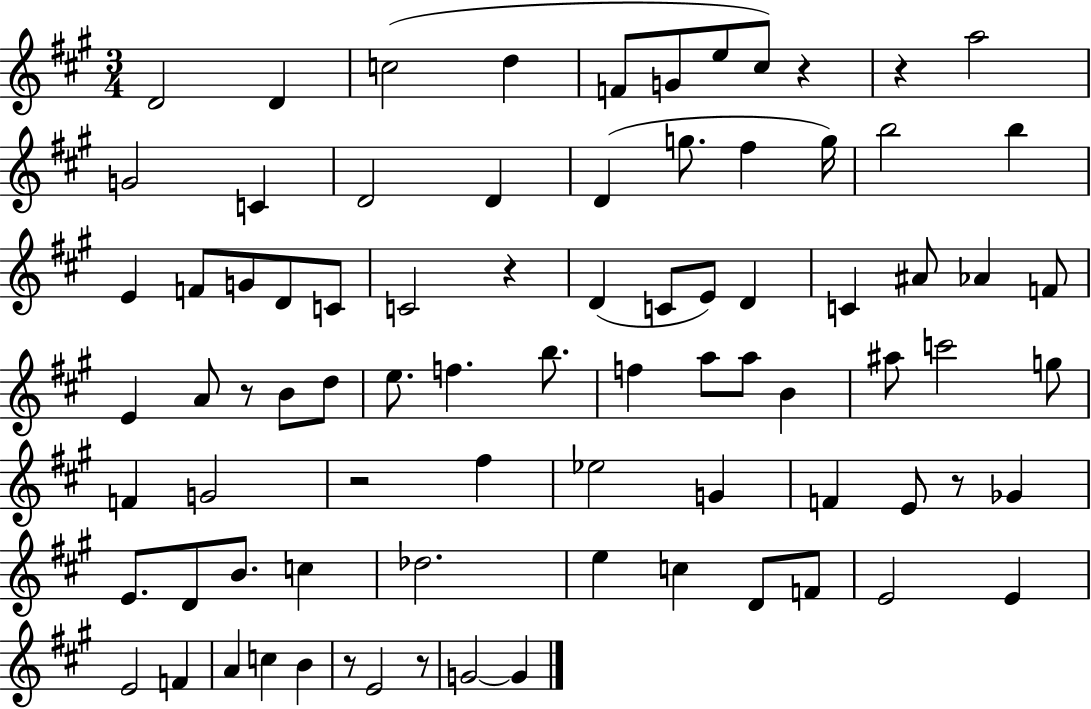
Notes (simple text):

D4/h D4/q C5/h D5/q F4/e G4/e E5/e C#5/e R/q R/q A5/h G4/h C4/q D4/h D4/q D4/q G5/e. F#5/q G5/s B5/h B5/q E4/q F4/e G4/e D4/e C4/e C4/h R/q D4/q C4/e E4/e D4/q C4/q A#4/e Ab4/q F4/e E4/q A4/e R/e B4/e D5/e E5/e. F5/q. B5/e. F5/q A5/e A5/e B4/q A#5/e C6/h G5/e F4/q G4/h R/h F#5/q Eb5/h G4/q F4/q E4/e R/e Gb4/q E4/e. D4/e B4/e. C5/q Db5/h. E5/q C5/q D4/e F4/e E4/h E4/q E4/h F4/q A4/q C5/q B4/q R/e E4/h R/e G4/h G4/q